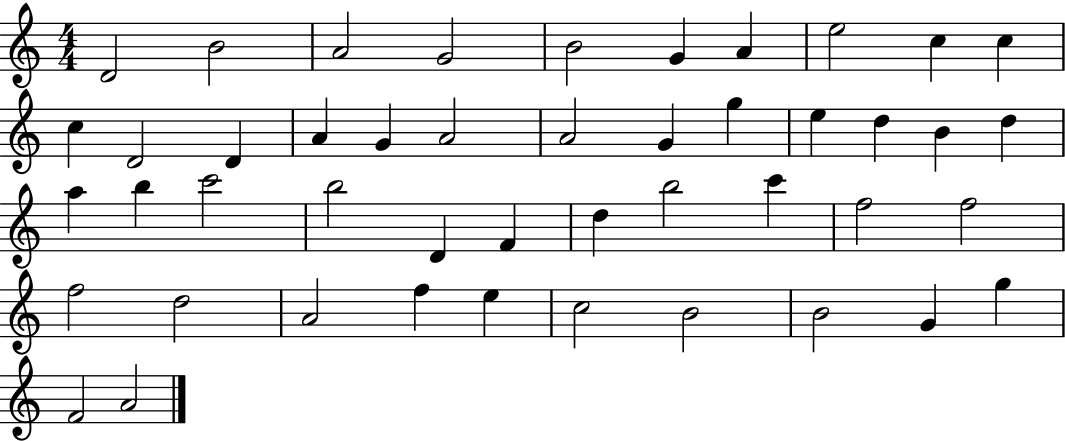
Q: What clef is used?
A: treble